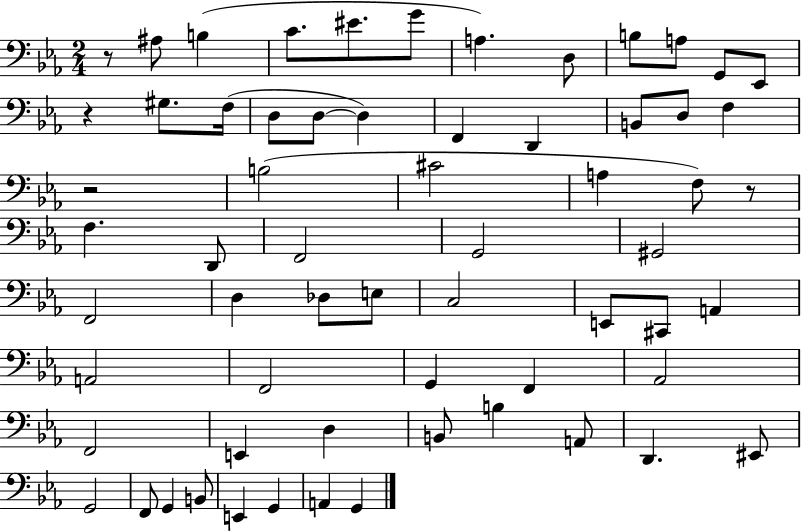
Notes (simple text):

R/e A#3/e B3/q C4/e. E#4/e. G4/e A3/q. D3/e B3/e A3/e G2/e Eb2/e R/q G#3/e. F3/s D3/e D3/e D3/q F2/q D2/q B2/e D3/e F3/q R/h B3/h C#4/h A3/q F3/e R/e F3/q. D2/e F2/h G2/h G#2/h F2/h D3/q Db3/e E3/e C3/h E2/e C#2/e A2/q A2/h F2/h G2/q F2/q Ab2/h F2/h E2/q D3/q B2/e B3/q A2/e D2/q. E#2/e G2/h F2/e G2/q B2/e E2/q G2/q A2/q G2/q